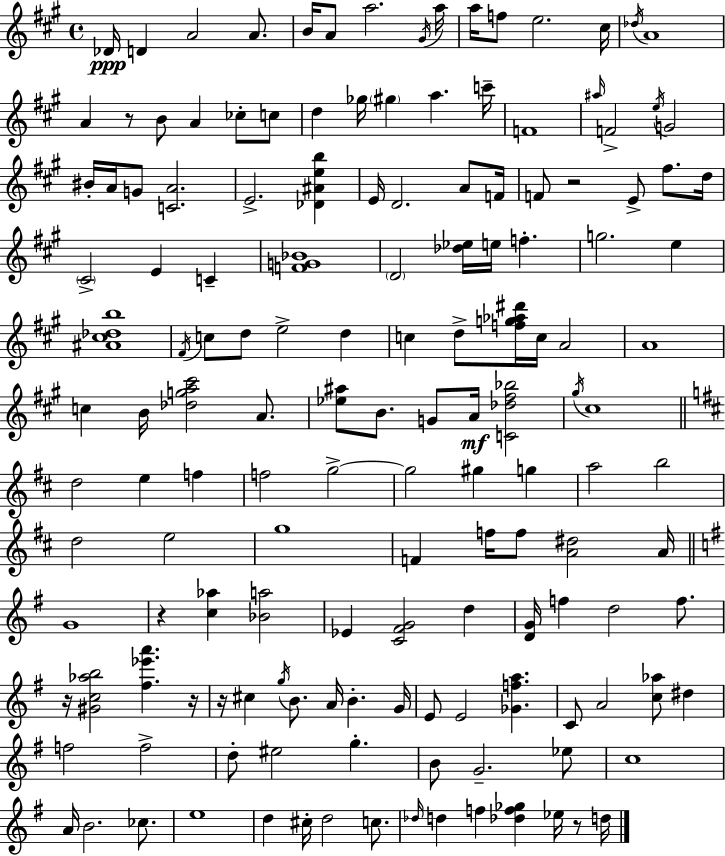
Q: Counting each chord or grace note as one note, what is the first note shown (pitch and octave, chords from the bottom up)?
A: Db4